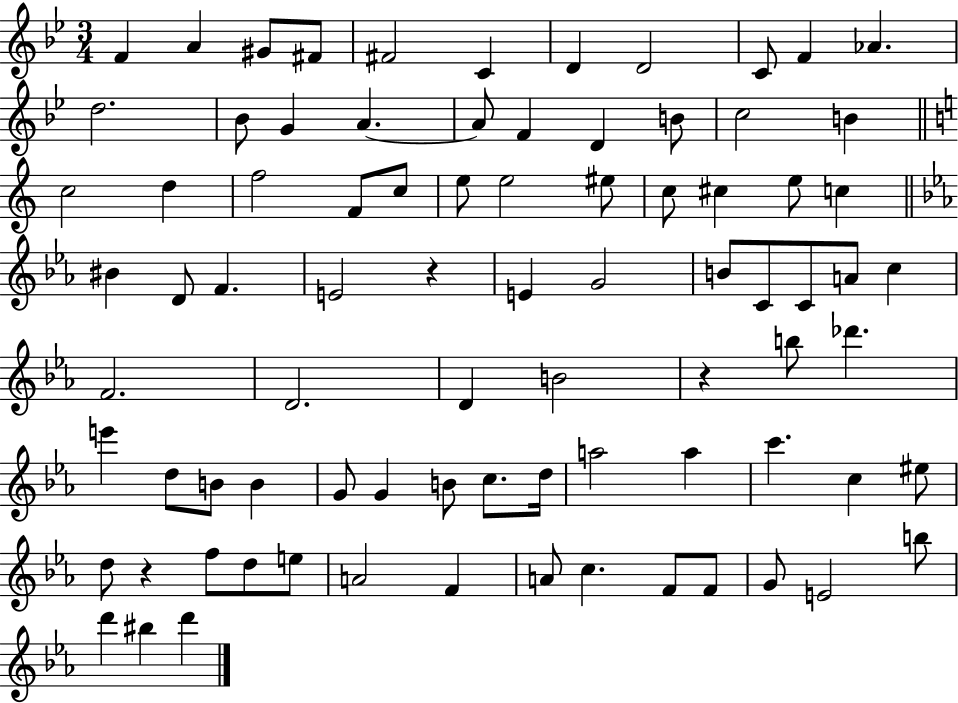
X:1
T:
M:3/4
L:1/8
K:Bb
F2 A2 ^G ^F | ^F4 C2 | D2 D4 | C F2 _A3 |
d6 | B G2 A3- | A F2 D2 =B | c4 =B2 ||
K:Am
c4 d2 | f4 F c | e e4 ^e | c ^c2 e =c2 ||
K:Cm
^B2 D F3 | =E4 z2 | =E2 G4 | =B C C =A c2 |
F6 | D6 | D2 =B4 | z2 =b _d'3 |
=e'2 d =B =B2 | G G2 =B c3/2 d/2 | =a4 =a2 | c'3 c2 ^e |
d z2 f d =e | =A4 F2 | =A c3 F F | G =E4 =b |
d'2 ^b2 d'2 |]